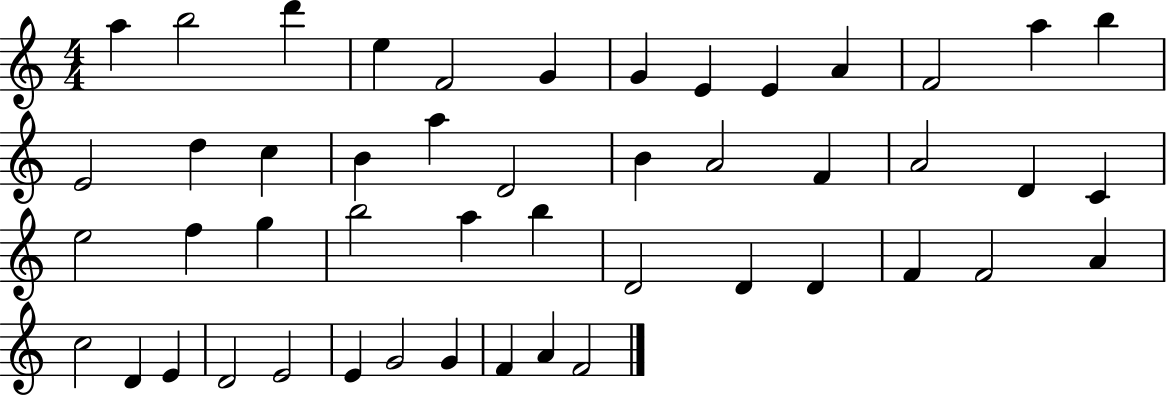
X:1
T:
M:4/4
L:1/8
K:C
a2 b4 d'2 | e2 F4 G2 | G2 E2 E2 A2 | F4 a2 b2 |
E4 d2 c2 | B2 a2 D4 | B2 A4 F2 | A4 D2 C2 |
e4 f2 g2 | b4 a2 b2 | D4 D2 D2 | F2 F4 A2 |
c4 D2 E2 | D4 E4 | E2 G4 G2 | F2 A2 F4 |]